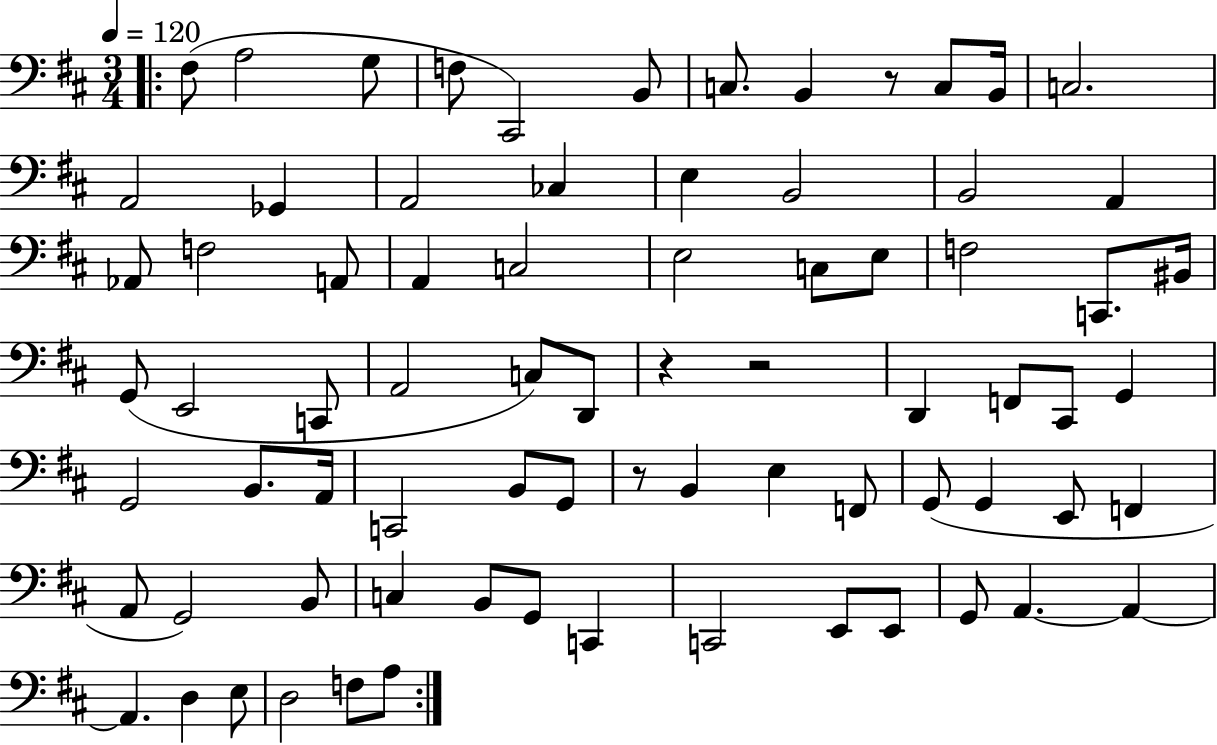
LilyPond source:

{
  \clef bass
  \numericTimeSignature
  \time 3/4
  \key d \major
  \tempo 4 = 120
  \repeat volta 2 { \bar ".|:" fis8( a2 g8 | f8 cis,2) b,8 | c8. b,4 r8 c8 b,16 | c2. | \break a,2 ges,4 | a,2 ces4 | e4 b,2 | b,2 a,4 | \break aes,8 f2 a,8 | a,4 c2 | e2 c8 e8 | f2 c,8. bis,16 | \break g,8( e,2 c,8 | a,2 c8) d,8 | r4 r2 | d,4 f,8 cis,8 g,4 | \break g,2 b,8. a,16 | c,2 b,8 g,8 | r8 b,4 e4 f,8 | g,8( g,4 e,8 f,4 | \break a,8 g,2) b,8 | c4 b,8 g,8 c,4 | c,2 e,8 e,8 | g,8 a,4.~ a,4~ | \break a,4. d4 e8 | d2 f8 a8 | }
}